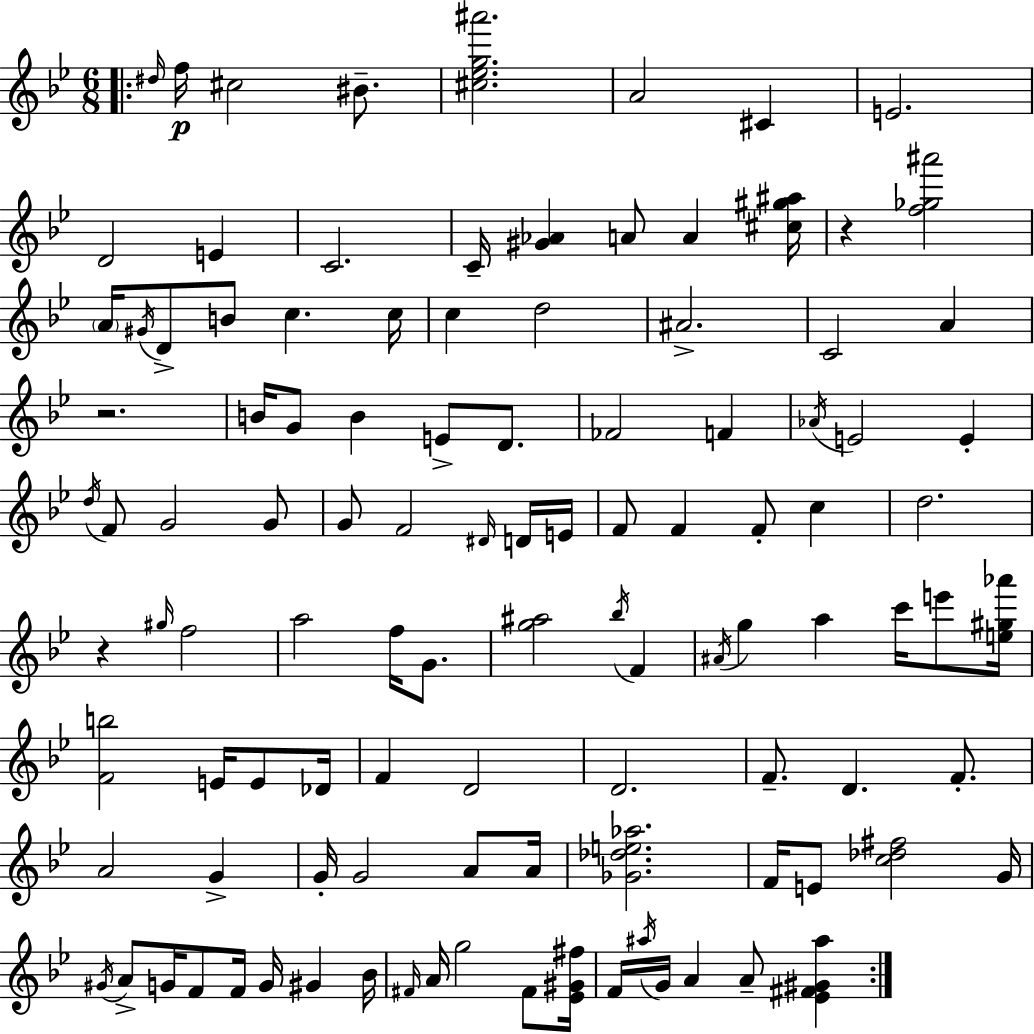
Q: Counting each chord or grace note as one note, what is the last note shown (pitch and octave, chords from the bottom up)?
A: [Eb4,F#4,G#4,A#5]